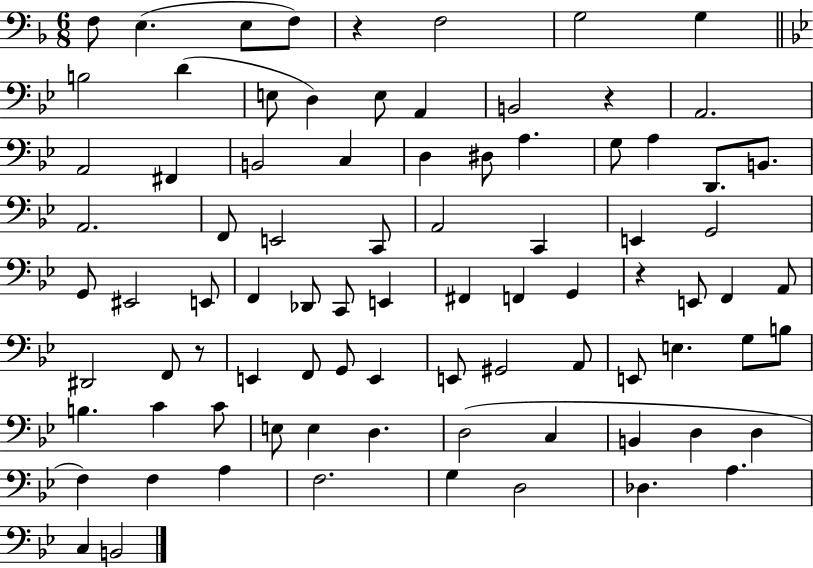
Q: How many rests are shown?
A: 4